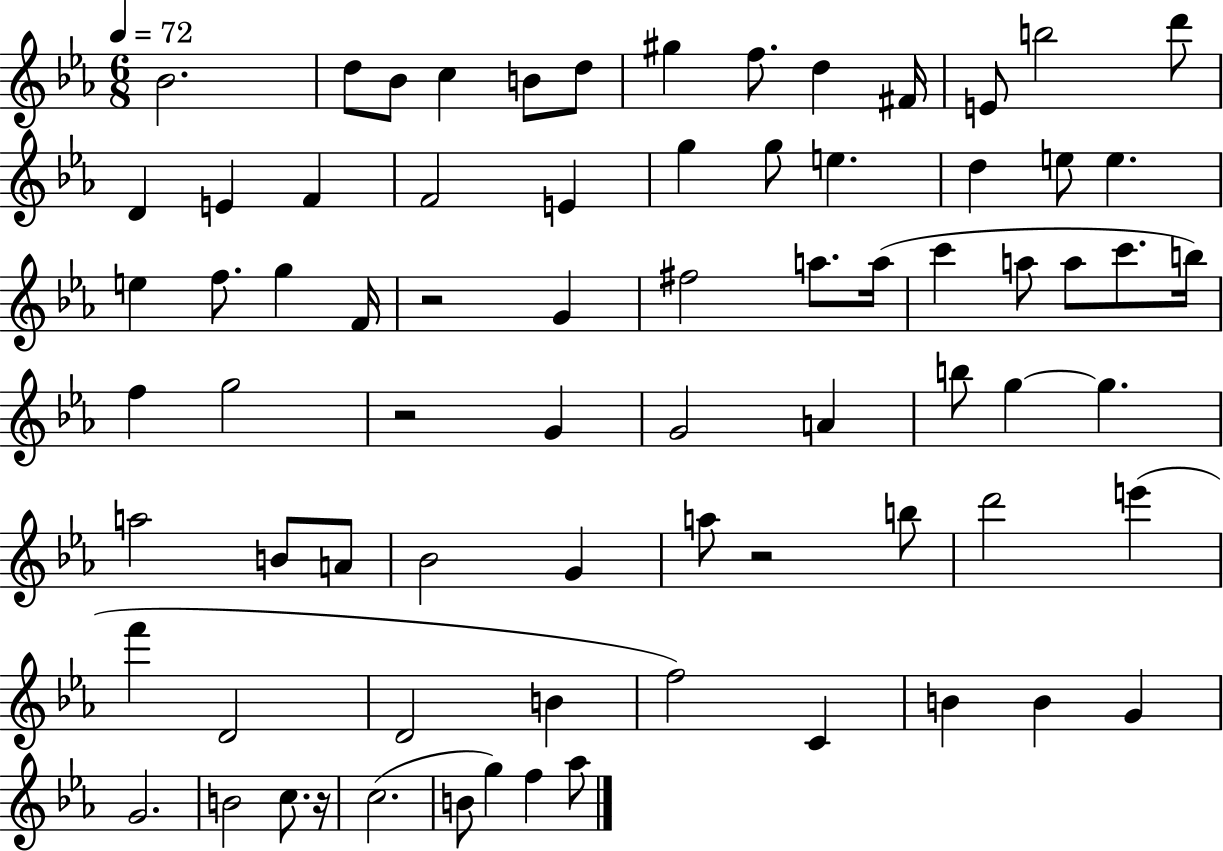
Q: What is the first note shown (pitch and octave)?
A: Bb4